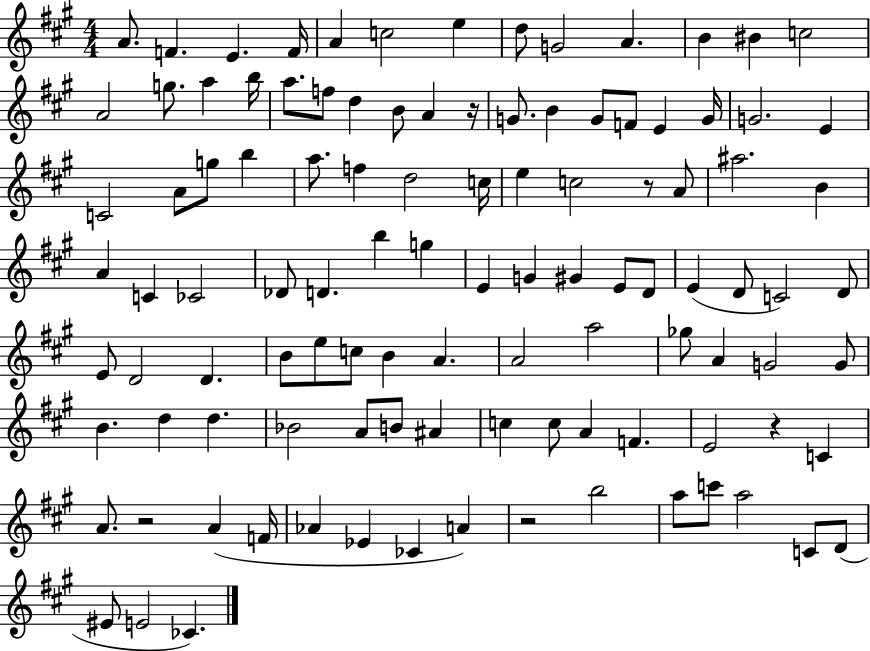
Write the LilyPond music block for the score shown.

{
  \clef treble
  \numericTimeSignature
  \time 4/4
  \key a \major
  a'8. f'4. e'4. f'16 | a'4 c''2 e''4 | d''8 g'2 a'4. | b'4 bis'4 c''2 | \break a'2 g''8. a''4 b''16 | a''8. f''8 d''4 b'8 a'4 r16 | g'8. b'4 g'8 f'8 e'4 g'16 | g'2. e'4 | \break c'2 a'8 g''8 b''4 | a''8. f''4 d''2 c''16 | e''4 c''2 r8 a'8 | ais''2. b'4 | \break a'4 c'4 ces'2 | des'8 d'4. b''4 g''4 | e'4 g'4 gis'4 e'8 d'8 | e'4( d'8 c'2) d'8 | \break e'8 d'2 d'4. | b'8 e''8 c''8 b'4 a'4. | a'2 a''2 | ges''8 a'4 g'2 g'8 | \break b'4. d''4 d''4. | bes'2 a'8 b'8 ais'4 | c''4 c''8 a'4 f'4. | e'2 r4 c'4 | \break a'8. r2 a'4( f'16 | aes'4 ees'4 ces'4 a'4) | r2 b''2 | a''8 c'''8 a''2 c'8 d'8( | \break eis'8 e'2 ces'4.) | \bar "|."
}